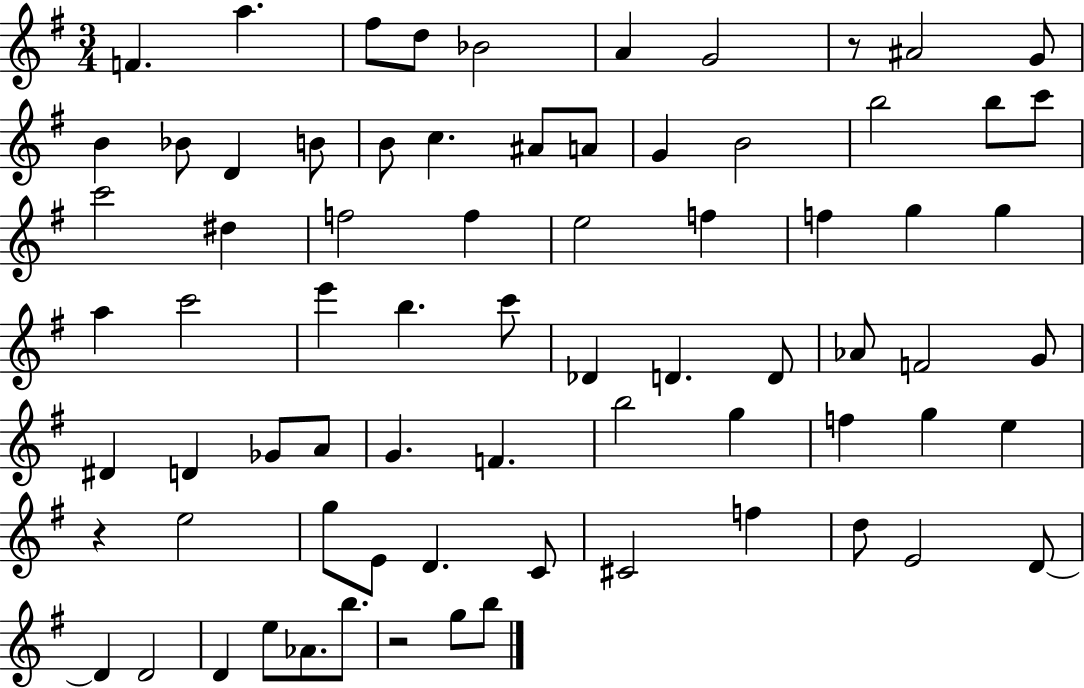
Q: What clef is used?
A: treble